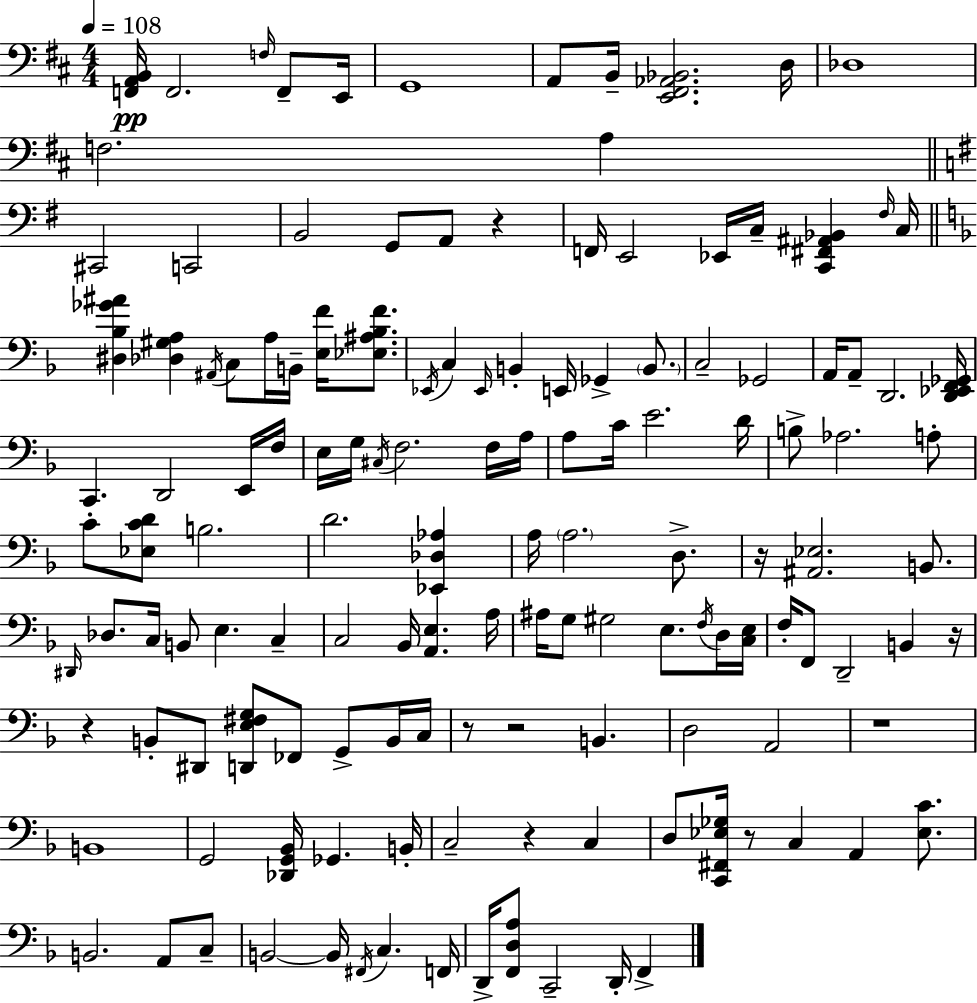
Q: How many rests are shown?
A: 9